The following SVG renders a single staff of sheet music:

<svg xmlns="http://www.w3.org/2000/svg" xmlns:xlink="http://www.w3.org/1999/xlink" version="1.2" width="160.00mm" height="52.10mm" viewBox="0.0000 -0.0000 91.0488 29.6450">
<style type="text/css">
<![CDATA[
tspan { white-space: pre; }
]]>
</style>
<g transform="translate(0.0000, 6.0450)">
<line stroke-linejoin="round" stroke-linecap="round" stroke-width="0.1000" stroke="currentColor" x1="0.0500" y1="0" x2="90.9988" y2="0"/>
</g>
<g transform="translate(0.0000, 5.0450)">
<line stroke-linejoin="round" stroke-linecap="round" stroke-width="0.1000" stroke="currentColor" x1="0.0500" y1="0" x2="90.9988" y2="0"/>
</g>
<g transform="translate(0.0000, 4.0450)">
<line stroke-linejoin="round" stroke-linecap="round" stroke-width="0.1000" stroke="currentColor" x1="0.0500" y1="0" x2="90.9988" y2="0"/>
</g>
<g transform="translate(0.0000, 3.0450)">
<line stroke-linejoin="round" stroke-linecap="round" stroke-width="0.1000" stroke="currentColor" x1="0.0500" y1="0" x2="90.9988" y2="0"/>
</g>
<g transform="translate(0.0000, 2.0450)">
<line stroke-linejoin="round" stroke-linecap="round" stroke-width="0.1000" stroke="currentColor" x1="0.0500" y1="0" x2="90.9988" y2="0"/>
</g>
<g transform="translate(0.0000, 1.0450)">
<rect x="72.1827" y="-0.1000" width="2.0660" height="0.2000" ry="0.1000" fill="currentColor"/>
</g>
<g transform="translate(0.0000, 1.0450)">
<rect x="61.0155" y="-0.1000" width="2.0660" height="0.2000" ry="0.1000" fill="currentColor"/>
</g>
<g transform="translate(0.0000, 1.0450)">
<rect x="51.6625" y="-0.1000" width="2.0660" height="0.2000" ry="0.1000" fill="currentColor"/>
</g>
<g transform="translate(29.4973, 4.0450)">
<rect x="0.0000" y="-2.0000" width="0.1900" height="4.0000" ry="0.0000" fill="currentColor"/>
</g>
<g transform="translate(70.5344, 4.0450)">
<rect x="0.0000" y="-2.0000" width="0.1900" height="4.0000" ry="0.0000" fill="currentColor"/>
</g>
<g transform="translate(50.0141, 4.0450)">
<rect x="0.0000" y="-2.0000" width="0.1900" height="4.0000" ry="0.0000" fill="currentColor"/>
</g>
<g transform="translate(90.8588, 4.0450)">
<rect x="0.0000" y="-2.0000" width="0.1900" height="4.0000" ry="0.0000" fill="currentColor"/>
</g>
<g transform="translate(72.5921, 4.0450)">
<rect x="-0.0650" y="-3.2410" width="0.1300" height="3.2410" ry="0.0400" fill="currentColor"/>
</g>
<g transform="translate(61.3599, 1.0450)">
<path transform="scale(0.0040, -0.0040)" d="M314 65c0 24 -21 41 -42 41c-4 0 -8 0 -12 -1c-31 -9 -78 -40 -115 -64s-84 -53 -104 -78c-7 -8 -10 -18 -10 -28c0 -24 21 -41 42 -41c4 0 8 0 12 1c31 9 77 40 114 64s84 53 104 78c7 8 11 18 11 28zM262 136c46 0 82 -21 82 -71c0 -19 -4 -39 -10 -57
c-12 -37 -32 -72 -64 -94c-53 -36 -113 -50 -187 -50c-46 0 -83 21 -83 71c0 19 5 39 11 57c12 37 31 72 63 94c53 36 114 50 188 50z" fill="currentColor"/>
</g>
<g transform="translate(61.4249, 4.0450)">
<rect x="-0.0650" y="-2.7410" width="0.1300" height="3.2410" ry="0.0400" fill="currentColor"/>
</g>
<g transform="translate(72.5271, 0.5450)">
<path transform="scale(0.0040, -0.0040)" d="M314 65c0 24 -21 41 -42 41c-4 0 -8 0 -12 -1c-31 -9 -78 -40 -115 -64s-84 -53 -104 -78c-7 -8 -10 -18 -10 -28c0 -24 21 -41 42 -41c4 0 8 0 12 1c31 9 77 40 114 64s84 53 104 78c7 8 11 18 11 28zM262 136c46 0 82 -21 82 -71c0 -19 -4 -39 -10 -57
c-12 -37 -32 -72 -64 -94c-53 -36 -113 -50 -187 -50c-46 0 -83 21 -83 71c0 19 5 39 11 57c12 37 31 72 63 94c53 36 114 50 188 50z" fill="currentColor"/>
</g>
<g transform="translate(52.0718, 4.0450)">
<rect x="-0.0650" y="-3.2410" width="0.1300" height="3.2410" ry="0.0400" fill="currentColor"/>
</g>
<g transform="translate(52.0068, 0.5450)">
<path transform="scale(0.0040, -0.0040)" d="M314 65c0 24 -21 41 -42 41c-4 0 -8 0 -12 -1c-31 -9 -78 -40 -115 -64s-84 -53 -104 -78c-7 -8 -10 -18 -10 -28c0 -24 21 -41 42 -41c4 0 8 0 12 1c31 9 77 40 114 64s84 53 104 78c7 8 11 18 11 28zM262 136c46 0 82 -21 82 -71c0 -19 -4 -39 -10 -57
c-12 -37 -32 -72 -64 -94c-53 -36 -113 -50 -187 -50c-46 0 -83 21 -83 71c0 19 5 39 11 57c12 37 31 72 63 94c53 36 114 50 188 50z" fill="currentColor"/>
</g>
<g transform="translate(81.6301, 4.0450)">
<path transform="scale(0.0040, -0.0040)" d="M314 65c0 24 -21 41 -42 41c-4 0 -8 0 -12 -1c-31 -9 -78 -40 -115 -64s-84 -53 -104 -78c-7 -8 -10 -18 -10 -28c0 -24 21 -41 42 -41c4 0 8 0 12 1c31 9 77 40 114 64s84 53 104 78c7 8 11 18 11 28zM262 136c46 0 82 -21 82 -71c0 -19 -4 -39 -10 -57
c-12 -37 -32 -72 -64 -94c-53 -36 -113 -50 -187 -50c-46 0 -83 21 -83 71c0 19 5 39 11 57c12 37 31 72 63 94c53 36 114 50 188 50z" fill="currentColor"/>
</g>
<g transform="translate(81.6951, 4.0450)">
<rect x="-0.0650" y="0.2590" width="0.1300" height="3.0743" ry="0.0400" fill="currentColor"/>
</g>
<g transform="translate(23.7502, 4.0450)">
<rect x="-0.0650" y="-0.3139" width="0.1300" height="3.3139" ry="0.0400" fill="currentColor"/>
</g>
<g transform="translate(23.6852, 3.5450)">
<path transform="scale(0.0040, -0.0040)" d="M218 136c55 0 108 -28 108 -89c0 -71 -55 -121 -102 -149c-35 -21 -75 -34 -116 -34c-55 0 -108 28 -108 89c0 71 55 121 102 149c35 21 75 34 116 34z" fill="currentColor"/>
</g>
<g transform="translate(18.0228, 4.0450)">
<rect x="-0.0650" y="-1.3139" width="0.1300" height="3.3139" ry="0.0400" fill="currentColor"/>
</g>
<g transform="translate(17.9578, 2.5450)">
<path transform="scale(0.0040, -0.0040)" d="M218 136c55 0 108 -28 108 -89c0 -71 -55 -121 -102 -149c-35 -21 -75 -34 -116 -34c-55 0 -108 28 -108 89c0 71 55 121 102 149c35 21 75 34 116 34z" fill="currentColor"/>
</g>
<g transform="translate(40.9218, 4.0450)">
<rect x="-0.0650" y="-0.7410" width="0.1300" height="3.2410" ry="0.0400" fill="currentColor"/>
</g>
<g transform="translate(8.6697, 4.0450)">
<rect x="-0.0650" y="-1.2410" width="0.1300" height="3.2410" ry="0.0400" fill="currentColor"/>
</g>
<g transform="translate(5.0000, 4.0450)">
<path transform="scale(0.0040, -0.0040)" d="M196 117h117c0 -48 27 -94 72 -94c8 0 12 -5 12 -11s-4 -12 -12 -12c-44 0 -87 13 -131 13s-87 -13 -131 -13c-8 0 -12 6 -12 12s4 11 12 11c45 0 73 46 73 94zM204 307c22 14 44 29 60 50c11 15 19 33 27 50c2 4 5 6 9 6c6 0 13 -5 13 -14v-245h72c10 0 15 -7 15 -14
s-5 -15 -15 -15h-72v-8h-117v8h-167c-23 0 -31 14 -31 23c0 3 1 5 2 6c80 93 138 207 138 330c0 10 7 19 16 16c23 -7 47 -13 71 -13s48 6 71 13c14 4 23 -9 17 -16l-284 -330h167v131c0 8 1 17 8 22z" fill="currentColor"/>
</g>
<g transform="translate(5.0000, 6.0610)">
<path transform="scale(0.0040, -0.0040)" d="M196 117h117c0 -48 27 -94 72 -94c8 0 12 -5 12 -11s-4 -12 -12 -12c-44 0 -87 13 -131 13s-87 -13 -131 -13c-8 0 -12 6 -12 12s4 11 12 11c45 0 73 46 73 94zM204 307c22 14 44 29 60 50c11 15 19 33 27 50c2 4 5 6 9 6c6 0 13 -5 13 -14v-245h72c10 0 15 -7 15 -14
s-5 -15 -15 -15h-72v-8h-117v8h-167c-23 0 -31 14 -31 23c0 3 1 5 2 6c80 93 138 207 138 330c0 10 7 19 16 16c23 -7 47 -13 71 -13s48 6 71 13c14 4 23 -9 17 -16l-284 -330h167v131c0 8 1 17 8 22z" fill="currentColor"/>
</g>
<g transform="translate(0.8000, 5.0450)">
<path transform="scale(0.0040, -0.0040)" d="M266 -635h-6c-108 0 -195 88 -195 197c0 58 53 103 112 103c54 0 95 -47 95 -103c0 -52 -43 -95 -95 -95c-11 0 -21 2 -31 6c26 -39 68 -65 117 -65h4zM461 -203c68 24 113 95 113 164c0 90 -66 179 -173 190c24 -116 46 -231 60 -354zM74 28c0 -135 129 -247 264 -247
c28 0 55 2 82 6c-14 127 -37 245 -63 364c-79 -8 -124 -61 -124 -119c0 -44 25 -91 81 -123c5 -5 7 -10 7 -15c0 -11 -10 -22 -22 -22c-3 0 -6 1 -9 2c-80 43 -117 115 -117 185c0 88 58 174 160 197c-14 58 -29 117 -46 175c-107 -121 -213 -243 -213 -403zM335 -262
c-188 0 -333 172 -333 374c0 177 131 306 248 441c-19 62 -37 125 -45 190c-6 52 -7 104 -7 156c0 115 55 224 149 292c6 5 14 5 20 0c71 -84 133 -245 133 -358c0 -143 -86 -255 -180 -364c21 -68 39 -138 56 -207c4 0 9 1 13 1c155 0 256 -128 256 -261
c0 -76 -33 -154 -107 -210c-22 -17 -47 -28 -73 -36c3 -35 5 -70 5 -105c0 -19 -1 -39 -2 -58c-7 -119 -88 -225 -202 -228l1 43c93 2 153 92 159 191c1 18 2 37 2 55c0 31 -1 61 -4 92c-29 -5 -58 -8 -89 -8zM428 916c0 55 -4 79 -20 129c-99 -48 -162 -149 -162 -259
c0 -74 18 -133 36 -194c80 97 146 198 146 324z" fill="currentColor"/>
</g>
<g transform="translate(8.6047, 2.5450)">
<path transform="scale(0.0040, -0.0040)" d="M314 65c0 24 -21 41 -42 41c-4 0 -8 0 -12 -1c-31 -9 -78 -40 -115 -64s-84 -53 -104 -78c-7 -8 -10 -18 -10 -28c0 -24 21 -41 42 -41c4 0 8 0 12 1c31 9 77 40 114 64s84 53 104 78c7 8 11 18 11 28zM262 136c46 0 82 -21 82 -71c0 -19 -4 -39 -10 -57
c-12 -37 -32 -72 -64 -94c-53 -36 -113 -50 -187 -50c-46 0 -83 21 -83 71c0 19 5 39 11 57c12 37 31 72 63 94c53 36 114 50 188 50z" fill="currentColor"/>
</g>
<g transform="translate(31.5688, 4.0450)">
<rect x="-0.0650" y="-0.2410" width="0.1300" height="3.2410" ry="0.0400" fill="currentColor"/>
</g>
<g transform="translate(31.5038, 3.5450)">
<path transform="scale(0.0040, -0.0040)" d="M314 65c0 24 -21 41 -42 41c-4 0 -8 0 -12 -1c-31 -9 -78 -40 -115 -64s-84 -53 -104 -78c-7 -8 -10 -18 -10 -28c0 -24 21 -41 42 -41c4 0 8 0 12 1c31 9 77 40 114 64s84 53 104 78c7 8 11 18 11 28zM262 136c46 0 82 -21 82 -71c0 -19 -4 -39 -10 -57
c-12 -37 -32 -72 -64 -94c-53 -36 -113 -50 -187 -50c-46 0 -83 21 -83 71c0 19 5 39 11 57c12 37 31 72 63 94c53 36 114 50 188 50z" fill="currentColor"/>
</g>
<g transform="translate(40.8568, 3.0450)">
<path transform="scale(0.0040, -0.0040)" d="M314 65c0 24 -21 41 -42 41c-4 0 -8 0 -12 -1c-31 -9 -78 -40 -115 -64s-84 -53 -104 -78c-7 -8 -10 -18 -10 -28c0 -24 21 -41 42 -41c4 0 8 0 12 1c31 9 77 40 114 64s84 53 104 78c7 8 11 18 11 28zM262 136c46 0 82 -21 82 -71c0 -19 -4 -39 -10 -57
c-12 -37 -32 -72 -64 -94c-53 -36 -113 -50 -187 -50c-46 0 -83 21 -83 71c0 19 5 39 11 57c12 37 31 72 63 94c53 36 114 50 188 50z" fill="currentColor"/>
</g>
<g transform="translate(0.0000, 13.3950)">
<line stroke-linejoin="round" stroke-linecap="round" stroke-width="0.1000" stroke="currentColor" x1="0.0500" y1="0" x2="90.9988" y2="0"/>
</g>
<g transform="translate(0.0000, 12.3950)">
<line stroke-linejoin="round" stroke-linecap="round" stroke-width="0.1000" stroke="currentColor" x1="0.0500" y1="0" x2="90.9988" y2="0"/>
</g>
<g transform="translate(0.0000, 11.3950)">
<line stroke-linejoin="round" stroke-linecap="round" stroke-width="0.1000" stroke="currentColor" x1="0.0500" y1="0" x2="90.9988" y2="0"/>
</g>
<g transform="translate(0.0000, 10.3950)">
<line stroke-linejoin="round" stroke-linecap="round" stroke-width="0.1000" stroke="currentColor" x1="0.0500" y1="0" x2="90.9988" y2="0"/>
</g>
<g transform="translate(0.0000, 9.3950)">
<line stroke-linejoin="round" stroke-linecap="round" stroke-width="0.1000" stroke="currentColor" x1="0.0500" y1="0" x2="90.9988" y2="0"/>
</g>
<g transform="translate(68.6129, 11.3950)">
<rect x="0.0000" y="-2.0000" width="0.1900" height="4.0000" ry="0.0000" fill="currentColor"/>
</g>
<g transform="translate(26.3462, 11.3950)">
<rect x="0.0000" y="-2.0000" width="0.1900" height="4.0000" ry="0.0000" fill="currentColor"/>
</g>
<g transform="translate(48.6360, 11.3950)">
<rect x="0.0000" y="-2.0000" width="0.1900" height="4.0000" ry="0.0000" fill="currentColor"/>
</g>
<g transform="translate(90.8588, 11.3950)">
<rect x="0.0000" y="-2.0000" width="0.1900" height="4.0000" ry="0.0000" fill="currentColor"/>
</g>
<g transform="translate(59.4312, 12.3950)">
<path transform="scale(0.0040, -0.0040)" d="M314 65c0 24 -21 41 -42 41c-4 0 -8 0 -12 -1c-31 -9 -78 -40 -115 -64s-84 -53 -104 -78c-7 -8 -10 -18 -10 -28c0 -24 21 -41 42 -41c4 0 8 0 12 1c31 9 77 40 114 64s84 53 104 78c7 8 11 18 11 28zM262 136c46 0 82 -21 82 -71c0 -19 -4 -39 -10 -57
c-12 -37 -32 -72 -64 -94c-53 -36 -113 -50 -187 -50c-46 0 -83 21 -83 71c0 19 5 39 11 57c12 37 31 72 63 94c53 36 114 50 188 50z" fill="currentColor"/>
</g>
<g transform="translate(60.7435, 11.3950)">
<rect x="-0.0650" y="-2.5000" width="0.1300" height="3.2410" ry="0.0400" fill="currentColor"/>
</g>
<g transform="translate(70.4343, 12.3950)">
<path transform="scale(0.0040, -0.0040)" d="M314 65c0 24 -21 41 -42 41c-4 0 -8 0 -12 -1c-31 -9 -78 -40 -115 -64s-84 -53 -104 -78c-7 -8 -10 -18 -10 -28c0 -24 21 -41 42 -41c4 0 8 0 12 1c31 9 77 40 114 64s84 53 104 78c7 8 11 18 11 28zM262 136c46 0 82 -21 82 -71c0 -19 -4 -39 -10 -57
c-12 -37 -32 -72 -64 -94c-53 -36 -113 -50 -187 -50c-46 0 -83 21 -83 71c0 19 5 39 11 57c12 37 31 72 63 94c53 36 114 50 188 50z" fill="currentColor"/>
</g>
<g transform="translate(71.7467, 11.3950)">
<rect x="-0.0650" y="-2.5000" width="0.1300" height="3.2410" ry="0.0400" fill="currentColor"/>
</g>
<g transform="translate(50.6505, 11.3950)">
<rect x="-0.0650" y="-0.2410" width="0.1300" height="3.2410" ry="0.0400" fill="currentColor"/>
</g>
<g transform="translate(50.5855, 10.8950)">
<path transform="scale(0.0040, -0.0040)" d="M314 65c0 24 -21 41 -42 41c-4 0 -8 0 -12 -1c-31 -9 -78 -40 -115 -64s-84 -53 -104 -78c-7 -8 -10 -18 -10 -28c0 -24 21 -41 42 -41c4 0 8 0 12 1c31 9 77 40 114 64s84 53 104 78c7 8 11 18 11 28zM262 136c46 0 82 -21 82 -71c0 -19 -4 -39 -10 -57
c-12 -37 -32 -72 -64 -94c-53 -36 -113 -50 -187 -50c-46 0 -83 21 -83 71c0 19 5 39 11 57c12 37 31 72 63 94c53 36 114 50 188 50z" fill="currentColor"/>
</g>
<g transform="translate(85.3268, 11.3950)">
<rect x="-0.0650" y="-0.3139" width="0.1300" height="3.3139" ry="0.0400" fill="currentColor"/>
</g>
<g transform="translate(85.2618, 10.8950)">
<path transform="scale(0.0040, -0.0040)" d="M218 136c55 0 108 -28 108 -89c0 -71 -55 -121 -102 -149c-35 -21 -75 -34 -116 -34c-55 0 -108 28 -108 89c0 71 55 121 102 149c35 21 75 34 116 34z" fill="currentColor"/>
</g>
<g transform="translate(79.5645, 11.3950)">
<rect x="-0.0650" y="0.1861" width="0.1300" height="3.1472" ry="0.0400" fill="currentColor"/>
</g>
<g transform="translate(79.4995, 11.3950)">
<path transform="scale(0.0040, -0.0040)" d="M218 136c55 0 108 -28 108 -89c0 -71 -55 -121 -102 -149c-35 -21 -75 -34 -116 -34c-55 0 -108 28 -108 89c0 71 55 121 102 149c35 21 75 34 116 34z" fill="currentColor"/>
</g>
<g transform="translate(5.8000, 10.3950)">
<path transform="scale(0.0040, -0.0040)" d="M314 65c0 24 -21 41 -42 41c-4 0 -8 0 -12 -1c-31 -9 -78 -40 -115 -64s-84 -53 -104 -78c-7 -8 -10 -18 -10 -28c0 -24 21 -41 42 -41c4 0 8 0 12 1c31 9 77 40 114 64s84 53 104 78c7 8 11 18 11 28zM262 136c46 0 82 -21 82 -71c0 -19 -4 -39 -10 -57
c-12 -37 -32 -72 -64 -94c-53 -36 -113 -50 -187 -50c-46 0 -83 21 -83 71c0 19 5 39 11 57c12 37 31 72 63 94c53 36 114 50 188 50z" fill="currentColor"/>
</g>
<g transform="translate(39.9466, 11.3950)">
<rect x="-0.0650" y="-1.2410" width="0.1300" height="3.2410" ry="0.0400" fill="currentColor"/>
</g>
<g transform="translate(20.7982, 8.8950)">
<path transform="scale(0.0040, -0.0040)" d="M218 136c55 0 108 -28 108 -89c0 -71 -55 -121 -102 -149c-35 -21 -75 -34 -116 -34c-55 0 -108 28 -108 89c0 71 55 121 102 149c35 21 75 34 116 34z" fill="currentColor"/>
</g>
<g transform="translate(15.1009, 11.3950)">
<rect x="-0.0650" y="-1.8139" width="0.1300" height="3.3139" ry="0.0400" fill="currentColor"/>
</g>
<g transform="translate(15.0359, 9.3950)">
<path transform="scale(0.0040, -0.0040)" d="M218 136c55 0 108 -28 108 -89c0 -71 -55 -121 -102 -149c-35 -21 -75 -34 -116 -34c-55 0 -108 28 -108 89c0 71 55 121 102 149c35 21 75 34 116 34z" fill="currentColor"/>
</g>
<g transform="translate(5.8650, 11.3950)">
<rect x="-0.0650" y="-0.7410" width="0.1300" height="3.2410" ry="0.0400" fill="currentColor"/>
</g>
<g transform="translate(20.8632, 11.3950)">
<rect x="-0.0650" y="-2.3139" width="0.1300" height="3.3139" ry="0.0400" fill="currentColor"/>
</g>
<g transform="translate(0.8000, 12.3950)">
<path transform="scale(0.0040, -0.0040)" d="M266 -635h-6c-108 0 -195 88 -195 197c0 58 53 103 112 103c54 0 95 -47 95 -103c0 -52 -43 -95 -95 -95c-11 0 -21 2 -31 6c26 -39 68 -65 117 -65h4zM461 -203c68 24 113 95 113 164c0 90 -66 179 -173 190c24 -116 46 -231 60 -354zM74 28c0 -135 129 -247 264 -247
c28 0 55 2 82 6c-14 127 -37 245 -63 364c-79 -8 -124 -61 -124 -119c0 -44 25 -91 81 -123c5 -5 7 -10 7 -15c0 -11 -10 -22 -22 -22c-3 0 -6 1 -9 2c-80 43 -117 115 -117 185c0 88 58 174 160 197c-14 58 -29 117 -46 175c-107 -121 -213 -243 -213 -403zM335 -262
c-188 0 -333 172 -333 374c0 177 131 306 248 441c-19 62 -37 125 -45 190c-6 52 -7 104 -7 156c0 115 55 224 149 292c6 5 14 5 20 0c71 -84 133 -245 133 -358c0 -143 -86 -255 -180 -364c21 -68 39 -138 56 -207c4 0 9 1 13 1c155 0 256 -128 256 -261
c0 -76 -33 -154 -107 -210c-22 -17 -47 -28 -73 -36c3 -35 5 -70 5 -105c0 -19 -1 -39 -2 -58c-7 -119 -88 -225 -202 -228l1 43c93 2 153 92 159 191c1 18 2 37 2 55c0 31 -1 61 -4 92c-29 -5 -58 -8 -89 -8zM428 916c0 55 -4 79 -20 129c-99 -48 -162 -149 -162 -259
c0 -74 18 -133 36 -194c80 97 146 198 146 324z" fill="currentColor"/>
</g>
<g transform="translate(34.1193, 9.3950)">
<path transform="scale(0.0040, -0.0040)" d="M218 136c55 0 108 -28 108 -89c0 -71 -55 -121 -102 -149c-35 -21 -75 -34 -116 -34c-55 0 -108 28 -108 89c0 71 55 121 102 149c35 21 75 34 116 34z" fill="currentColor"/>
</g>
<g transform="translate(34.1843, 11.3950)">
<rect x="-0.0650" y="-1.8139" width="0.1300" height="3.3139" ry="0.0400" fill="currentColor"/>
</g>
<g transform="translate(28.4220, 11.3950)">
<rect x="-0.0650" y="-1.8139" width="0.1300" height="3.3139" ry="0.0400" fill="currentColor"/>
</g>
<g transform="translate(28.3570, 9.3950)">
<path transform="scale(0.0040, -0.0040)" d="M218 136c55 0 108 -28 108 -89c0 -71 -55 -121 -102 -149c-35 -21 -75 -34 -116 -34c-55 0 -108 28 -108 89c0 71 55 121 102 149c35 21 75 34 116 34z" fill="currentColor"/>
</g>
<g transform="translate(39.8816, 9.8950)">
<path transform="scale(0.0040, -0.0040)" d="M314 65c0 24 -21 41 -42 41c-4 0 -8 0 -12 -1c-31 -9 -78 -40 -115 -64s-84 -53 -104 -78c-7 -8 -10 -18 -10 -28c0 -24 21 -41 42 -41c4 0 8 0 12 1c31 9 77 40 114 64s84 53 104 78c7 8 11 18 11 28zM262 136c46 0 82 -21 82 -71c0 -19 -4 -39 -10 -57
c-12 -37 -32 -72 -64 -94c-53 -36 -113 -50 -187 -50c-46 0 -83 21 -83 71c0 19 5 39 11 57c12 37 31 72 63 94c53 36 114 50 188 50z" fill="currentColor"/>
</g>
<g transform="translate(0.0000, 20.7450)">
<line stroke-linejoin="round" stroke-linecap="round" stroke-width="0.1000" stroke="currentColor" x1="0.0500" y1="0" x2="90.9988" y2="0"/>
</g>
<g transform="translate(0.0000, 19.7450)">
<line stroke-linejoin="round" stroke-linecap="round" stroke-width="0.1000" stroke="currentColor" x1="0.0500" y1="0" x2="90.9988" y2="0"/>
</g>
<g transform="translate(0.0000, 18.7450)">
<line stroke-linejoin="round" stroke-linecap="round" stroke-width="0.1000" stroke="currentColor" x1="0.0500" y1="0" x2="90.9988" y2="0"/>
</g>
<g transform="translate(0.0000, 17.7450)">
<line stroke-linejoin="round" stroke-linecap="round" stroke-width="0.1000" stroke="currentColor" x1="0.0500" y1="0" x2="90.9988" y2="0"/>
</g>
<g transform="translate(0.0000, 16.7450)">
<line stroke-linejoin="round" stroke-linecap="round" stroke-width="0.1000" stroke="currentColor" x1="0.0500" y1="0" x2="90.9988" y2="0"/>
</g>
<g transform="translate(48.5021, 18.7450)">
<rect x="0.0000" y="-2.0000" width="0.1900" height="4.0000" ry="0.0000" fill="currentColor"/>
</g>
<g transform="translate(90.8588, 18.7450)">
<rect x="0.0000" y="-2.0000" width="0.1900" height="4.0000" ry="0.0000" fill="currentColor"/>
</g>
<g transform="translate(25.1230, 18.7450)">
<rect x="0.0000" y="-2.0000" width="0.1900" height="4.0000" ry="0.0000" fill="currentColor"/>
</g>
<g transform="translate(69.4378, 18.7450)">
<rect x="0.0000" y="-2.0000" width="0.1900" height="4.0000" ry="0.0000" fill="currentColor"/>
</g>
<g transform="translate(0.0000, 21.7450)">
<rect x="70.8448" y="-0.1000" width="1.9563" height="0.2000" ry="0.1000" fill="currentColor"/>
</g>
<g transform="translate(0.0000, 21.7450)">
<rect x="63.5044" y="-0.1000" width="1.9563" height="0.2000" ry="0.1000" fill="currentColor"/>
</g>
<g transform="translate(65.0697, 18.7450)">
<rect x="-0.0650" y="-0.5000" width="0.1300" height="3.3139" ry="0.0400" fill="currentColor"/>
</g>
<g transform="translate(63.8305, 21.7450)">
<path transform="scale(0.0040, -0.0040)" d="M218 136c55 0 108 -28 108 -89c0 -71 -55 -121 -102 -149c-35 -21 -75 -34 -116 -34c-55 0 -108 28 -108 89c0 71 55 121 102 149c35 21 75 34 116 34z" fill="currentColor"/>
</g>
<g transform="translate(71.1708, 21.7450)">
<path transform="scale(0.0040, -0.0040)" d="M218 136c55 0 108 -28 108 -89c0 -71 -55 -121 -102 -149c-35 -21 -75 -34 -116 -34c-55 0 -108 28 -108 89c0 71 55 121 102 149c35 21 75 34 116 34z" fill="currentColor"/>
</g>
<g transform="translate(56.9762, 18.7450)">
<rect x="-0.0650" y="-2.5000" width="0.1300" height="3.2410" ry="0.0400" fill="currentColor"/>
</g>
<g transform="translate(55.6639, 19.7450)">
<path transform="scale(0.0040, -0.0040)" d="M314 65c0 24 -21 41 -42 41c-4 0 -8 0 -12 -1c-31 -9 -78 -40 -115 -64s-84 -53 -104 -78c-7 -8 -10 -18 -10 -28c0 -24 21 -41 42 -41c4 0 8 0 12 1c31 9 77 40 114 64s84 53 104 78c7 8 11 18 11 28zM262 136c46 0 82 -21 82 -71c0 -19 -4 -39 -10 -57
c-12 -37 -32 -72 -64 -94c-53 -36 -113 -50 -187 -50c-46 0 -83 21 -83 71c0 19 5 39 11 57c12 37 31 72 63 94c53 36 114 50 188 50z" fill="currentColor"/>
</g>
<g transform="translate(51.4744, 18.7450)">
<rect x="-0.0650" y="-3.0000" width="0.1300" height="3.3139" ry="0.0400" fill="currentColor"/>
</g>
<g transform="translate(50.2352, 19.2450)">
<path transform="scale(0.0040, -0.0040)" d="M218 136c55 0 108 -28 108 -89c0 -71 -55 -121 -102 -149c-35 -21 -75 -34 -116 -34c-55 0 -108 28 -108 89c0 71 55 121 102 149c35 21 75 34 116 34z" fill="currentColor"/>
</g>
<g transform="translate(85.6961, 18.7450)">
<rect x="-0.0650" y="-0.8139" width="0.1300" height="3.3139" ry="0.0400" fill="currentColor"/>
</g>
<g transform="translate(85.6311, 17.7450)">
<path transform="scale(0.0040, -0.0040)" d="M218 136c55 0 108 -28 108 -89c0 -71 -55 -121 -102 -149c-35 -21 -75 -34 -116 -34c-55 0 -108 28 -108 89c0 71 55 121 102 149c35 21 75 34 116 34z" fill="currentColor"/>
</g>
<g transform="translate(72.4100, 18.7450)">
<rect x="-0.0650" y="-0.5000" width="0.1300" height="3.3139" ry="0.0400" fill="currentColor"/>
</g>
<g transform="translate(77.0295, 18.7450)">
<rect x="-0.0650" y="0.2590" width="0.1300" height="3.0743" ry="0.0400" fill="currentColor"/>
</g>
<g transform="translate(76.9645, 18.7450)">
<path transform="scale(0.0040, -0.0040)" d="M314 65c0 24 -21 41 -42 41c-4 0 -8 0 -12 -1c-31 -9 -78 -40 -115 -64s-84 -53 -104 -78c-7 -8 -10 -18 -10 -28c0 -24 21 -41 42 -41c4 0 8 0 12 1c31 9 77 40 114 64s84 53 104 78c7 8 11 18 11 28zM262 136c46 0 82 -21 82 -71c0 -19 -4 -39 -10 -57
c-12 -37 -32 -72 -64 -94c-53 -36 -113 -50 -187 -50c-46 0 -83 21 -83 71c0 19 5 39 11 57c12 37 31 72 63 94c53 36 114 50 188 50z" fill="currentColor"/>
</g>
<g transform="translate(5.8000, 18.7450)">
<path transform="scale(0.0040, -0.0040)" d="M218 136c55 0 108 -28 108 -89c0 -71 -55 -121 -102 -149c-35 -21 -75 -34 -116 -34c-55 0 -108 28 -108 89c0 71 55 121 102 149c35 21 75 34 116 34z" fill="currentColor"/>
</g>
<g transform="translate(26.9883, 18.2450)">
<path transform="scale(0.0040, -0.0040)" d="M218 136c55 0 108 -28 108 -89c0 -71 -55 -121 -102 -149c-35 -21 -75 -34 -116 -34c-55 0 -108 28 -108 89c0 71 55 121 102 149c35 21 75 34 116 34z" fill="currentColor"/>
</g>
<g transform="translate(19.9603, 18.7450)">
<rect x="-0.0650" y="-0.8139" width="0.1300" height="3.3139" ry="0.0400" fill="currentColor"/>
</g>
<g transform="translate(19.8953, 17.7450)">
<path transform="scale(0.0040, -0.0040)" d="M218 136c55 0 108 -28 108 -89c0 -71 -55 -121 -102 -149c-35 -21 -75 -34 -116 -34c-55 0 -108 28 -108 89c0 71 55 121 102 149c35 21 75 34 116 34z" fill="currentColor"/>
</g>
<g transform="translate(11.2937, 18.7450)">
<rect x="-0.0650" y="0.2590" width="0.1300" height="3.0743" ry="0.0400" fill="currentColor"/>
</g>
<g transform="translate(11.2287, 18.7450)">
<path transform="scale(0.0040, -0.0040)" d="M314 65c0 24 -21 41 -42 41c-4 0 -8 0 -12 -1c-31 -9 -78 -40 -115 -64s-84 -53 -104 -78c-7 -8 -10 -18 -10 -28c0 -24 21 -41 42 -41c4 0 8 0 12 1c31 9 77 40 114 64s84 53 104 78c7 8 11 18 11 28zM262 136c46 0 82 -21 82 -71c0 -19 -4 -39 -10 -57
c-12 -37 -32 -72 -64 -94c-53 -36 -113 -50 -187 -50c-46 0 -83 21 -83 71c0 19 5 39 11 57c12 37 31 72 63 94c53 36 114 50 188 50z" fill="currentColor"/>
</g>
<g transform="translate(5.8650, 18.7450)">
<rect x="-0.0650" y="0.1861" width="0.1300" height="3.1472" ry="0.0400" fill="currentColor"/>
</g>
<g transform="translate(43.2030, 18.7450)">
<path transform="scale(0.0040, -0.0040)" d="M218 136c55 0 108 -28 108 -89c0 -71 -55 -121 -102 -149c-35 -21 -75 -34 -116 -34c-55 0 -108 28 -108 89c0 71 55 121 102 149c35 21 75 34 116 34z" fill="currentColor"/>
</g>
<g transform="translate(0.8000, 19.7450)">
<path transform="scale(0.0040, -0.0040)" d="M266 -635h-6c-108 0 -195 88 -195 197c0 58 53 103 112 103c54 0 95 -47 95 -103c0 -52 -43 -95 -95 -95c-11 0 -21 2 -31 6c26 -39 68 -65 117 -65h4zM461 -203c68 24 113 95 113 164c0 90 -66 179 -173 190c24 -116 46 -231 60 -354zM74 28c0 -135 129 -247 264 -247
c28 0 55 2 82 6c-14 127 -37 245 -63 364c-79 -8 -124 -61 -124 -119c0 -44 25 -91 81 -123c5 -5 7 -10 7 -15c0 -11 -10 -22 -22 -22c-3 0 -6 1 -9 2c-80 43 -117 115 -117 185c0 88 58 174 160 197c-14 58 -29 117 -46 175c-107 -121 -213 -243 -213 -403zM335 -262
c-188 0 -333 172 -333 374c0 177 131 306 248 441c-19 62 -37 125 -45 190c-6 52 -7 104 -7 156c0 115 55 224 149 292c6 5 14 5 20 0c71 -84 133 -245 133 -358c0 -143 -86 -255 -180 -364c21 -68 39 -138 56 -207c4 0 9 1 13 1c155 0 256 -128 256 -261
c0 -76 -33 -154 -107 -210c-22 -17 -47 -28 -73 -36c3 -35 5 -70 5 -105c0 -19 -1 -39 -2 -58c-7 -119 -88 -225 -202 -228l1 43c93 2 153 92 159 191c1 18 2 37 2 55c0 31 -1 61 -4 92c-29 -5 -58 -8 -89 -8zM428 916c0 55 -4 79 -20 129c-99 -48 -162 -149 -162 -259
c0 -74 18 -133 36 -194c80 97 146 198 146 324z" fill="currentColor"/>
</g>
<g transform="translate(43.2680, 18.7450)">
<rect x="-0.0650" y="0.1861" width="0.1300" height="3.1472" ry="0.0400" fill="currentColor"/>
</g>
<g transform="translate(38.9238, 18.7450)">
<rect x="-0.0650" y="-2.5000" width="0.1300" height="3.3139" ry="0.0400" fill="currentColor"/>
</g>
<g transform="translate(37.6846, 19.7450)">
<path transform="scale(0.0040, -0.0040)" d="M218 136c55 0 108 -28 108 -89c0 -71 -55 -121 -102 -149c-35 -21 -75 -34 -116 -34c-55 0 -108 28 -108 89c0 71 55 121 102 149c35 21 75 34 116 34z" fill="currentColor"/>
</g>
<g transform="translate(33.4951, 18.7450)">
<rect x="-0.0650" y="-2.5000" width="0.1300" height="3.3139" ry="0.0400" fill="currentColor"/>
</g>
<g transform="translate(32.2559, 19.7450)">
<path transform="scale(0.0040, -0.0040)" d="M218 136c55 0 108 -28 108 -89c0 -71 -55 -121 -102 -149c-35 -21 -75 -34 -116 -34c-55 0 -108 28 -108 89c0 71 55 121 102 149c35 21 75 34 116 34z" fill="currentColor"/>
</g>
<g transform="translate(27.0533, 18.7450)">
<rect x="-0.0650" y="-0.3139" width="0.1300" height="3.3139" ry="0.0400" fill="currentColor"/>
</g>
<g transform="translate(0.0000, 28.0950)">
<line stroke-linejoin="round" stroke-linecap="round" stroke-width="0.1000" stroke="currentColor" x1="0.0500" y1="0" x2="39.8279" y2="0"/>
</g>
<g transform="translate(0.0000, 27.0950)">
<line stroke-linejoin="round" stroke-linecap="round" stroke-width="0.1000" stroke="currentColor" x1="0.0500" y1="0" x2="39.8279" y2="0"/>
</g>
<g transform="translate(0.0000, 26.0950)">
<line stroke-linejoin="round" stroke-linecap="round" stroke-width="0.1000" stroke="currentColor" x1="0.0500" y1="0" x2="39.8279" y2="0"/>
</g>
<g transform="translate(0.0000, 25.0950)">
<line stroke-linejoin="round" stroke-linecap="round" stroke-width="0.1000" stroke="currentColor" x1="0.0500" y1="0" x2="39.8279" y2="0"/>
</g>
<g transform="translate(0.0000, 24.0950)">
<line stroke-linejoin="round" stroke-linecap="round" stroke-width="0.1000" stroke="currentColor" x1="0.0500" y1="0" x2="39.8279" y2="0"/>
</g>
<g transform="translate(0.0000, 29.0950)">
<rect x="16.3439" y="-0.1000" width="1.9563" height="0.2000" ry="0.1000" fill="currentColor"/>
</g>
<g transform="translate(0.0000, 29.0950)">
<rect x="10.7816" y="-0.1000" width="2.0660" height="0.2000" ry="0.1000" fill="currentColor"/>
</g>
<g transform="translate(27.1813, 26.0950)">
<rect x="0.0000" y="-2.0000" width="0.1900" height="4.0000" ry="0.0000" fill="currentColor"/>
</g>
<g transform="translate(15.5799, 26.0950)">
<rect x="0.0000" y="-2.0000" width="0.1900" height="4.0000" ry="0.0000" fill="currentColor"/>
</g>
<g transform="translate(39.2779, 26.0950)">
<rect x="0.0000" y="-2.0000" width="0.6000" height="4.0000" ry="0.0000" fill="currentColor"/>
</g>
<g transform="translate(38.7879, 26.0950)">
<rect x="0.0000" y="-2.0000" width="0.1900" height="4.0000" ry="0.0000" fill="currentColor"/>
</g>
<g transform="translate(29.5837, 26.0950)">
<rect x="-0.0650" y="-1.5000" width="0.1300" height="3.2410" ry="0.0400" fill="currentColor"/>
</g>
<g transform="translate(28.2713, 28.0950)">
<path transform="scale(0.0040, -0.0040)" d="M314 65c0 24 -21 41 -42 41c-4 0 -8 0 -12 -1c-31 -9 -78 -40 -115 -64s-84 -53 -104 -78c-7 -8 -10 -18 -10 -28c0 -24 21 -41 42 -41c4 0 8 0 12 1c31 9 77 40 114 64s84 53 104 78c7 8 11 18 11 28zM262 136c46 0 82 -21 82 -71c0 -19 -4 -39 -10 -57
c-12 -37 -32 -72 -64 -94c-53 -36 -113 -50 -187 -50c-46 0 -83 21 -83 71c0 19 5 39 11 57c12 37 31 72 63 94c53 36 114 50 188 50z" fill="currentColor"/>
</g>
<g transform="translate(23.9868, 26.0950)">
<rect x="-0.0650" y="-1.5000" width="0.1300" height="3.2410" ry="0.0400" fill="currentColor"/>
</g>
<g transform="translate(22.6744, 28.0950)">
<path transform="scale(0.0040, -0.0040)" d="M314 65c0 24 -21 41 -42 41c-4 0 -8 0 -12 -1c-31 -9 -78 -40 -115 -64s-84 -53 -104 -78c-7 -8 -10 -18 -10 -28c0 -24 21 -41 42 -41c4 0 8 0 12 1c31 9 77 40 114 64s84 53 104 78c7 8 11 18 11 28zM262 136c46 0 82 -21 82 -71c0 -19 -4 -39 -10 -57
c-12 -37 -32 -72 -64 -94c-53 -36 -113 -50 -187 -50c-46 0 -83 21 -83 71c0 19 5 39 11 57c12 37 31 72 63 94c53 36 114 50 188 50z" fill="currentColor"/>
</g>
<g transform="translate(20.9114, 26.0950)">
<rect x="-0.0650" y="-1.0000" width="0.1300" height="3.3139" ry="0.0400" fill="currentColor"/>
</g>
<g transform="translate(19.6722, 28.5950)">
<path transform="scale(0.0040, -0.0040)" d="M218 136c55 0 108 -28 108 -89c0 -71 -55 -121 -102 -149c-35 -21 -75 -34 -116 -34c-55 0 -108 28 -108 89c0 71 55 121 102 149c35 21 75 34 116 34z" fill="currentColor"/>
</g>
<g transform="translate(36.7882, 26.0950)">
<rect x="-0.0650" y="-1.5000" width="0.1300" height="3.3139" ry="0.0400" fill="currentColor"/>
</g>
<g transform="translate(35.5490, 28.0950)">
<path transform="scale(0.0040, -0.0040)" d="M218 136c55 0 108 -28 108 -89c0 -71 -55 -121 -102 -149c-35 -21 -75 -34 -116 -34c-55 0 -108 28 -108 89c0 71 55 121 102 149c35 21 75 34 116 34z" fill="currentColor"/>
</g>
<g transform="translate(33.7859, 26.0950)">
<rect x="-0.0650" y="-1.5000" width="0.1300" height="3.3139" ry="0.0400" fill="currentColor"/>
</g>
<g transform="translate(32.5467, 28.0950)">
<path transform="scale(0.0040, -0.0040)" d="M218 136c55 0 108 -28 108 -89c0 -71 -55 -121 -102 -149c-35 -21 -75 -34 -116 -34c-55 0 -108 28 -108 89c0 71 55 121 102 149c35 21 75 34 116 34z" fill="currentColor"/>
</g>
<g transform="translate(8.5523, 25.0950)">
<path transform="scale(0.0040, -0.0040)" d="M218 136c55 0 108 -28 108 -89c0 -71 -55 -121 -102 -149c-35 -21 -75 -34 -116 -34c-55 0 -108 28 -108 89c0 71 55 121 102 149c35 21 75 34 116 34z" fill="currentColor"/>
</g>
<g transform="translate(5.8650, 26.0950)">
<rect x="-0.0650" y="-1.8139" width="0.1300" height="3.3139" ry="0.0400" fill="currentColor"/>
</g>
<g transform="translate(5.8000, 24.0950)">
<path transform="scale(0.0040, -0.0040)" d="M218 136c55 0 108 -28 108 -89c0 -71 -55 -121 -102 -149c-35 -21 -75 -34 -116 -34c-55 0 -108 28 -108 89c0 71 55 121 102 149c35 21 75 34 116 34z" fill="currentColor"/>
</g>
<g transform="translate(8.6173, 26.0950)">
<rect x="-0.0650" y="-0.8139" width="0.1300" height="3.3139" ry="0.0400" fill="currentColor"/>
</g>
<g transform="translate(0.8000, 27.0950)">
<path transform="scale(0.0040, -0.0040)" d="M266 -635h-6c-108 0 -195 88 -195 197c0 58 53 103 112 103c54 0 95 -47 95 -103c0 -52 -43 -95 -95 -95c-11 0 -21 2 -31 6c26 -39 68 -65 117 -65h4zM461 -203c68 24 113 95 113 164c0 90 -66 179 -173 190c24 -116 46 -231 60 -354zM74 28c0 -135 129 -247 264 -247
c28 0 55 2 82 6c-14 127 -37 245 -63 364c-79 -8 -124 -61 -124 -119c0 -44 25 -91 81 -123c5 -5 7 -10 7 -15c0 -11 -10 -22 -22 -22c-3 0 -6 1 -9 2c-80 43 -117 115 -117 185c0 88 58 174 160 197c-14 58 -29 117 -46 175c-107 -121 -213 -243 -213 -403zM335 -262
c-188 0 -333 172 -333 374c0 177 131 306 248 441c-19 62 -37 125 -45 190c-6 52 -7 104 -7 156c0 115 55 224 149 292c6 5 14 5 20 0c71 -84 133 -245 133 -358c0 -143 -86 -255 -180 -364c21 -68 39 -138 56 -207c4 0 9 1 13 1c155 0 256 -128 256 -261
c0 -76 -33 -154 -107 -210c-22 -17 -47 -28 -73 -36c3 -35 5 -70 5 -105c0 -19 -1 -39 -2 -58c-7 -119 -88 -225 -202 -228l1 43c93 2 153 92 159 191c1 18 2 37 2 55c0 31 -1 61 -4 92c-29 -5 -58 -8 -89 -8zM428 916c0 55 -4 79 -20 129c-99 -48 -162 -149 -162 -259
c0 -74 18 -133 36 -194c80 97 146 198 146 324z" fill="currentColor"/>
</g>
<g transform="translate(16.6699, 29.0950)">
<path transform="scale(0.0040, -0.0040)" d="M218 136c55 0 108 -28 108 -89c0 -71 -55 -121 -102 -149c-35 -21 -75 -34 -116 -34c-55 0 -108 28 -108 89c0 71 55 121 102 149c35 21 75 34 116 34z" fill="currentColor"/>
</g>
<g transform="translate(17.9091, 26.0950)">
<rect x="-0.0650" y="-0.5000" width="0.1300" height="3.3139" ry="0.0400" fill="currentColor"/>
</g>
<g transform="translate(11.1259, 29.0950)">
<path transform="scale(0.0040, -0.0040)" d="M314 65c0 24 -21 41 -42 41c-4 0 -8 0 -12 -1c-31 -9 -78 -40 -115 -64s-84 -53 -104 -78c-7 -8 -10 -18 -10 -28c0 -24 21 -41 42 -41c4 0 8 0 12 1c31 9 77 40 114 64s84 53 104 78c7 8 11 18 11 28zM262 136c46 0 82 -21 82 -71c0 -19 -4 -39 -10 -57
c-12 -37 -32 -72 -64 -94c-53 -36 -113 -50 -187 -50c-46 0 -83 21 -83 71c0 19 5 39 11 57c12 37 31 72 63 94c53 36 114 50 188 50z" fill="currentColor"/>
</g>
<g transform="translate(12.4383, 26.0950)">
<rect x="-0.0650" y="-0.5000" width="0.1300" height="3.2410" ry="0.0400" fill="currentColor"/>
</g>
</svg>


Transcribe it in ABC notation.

X:1
T:
M:4/4
L:1/8
K:C
e4 e2 c2 | c4 d4 | b4 a4 | b4 B4 |
d4 f2 g2 | f2 f2 e4 | c4 G4 | G4 B2 c2 |
B2 B4 d2 | c2 G2 G2 B2 | A2 G4 C2 | C2 B4 d2 |
f2 d2 C4 | C2 D2 E4 | E4 E2 E2 |]